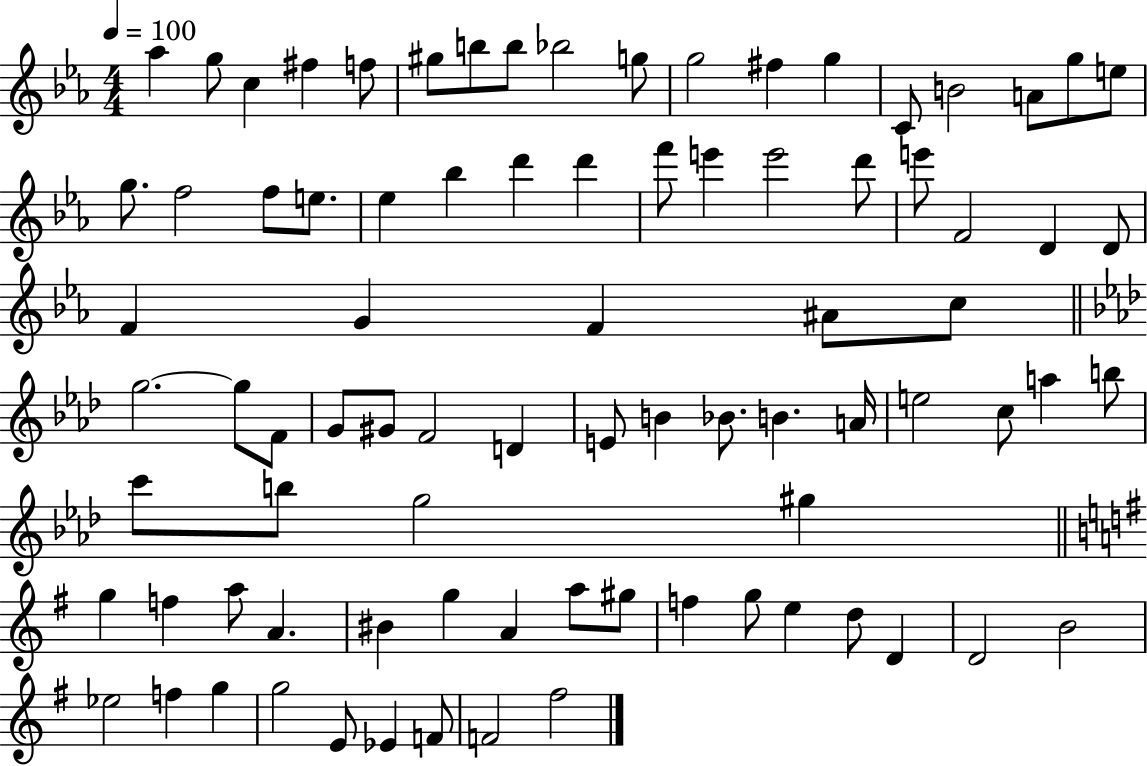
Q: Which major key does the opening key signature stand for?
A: Eb major